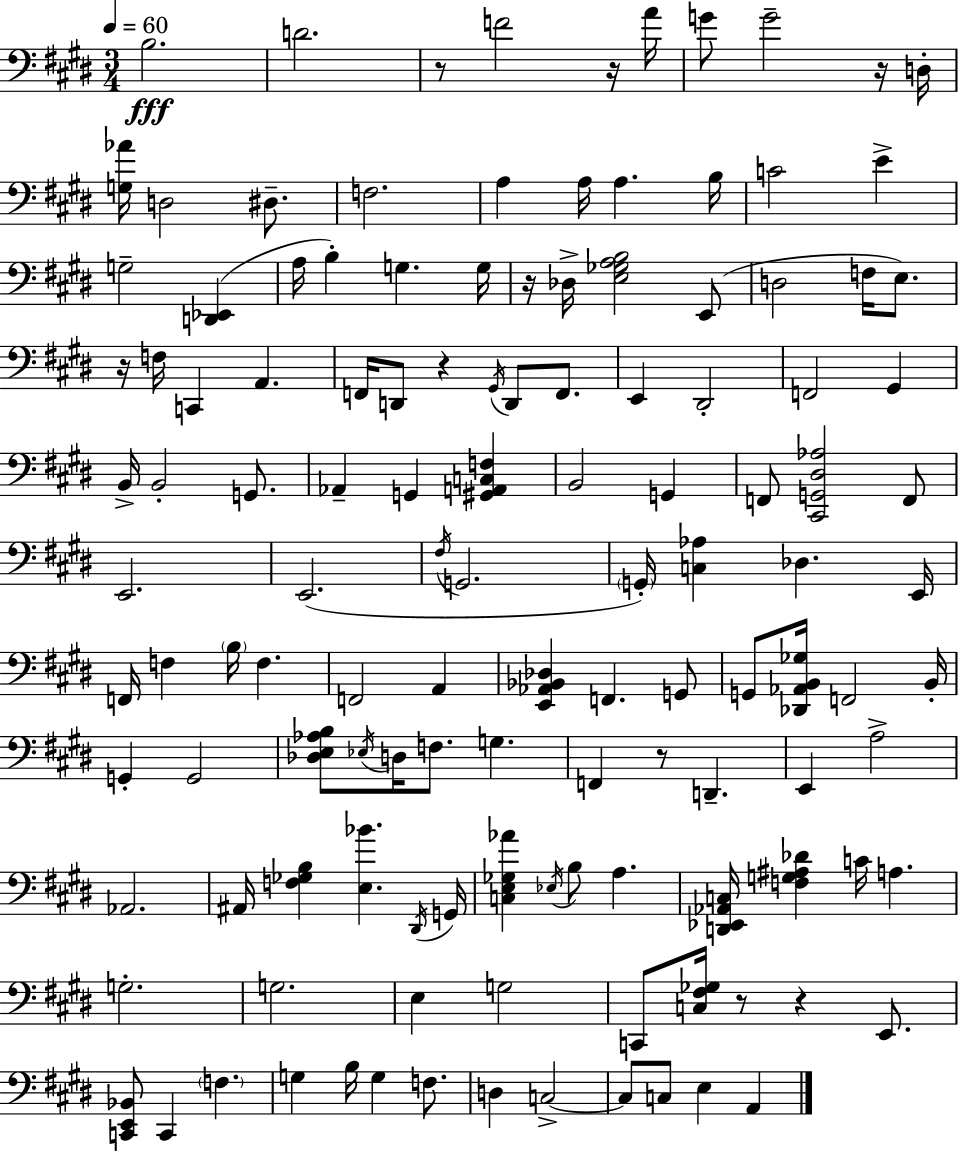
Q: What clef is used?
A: bass